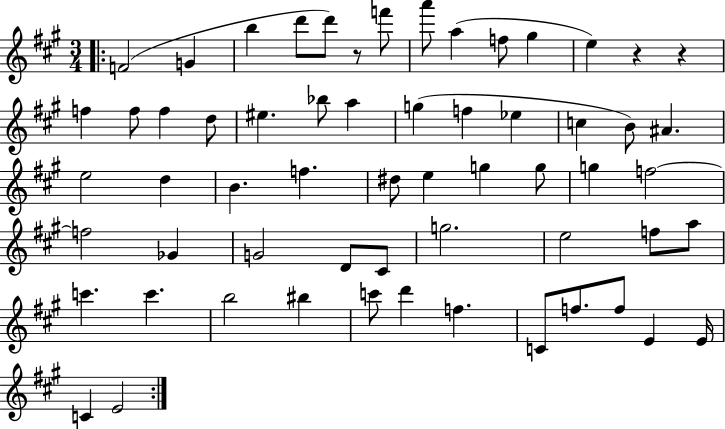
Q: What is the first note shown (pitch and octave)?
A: F4